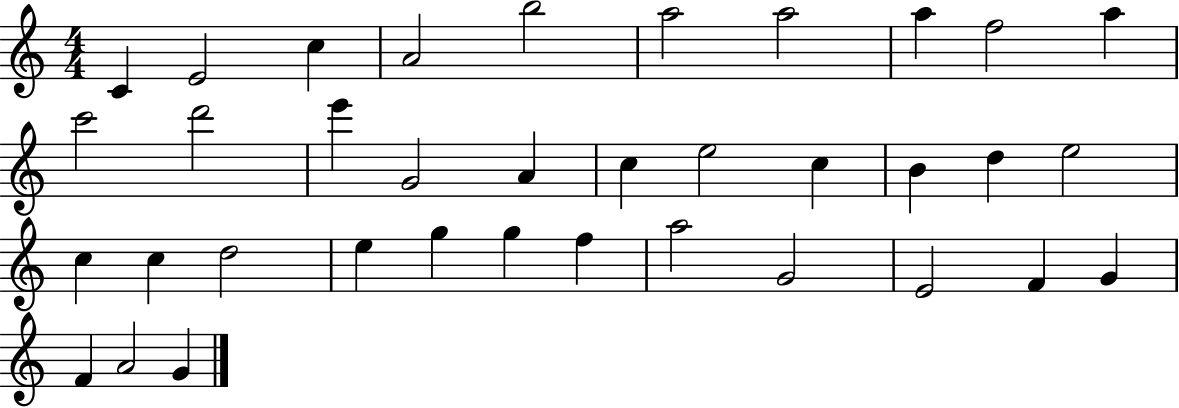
{
  \clef treble
  \numericTimeSignature
  \time 4/4
  \key c \major
  c'4 e'2 c''4 | a'2 b''2 | a''2 a''2 | a''4 f''2 a''4 | \break c'''2 d'''2 | e'''4 g'2 a'4 | c''4 e''2 c''4 | b'4 d''4 e''2 | \break c''4 c''4 d''2 | e''4 g''4 g''4 f''4 | a''2 g'2 | e'2 f'4 g'4 | \break f'4 a'2 g'4 | \bar "|."
}